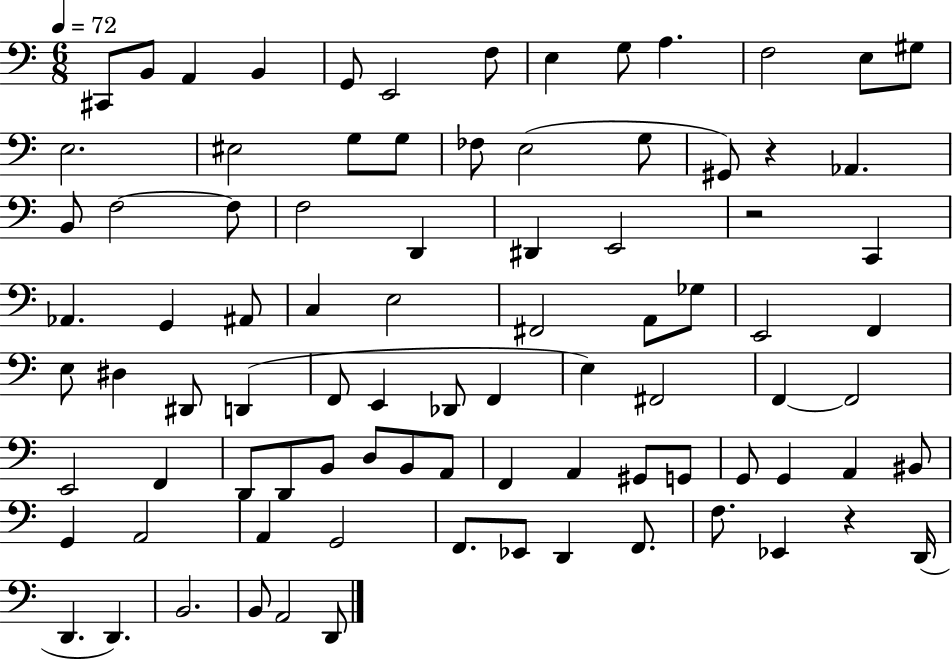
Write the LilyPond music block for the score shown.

{
  \clef bass
  \numericTimeSignature
  \time 6/8
  \key c \major
  \tempo 4 = 72
  cis,8 b,8 a,4 b,4 | g,8 e,2 f8 | e4 g8 a4. | f2 e8 gis8 | \break e2. | eis2 g8 g8 | fes8 e2( g8 | gis,8) r4 aes,4. | \break b,8 f2~ f8 | f2 d,4 | dis,4 e,2 | r2 c,4 | \break aes,4. g,4 ais,8 | c4 e2 | fis,2 a,8 ges8 | e,2 f,4 | \break e8 dis4 dis,8 d,4( | f,8 e,4 des,8 f,4 | e4) fis,2 | f,4~ f,2 | \break e,2 f,4 | d,8 d,8 b,8 d8 b,8 a,8 | f,4 a,4 gis,8 g,8 | g,8 g,4 a,4 bis,8 | \break g,4 a,2 | a,4 g,2 | f,8. ees,8 d,4 f,8. | f8. ees,4 r4 d,16( | \break d,4. d,4.) | b,2. | b,8 a,2 d,8 | \bar "|."
}